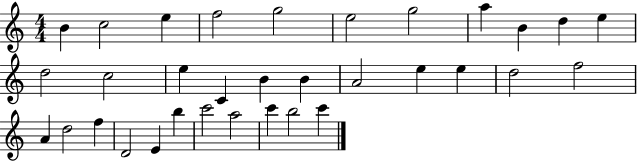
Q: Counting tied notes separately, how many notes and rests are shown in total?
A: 33